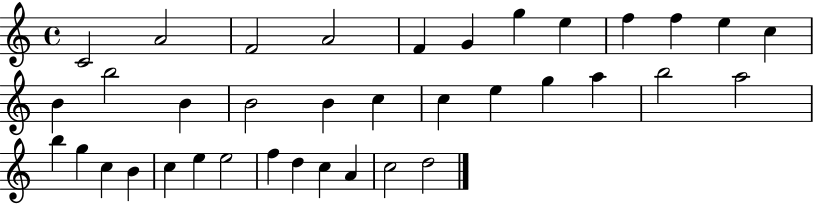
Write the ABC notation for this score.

X:1
T:
M:C
L:1/8
K:C
C4 A4 | F4 A4 | F2 G2 g2 e2 | f2 f2 e2 c2 |
B2 b4 B2 | B4 B2 c2 | c2 e2 g2 a2 | b4 a4 |
b2 g2 c2 B2 | c2 e2 e4 | f2 d2 c2 A2 | c4 d4 |]